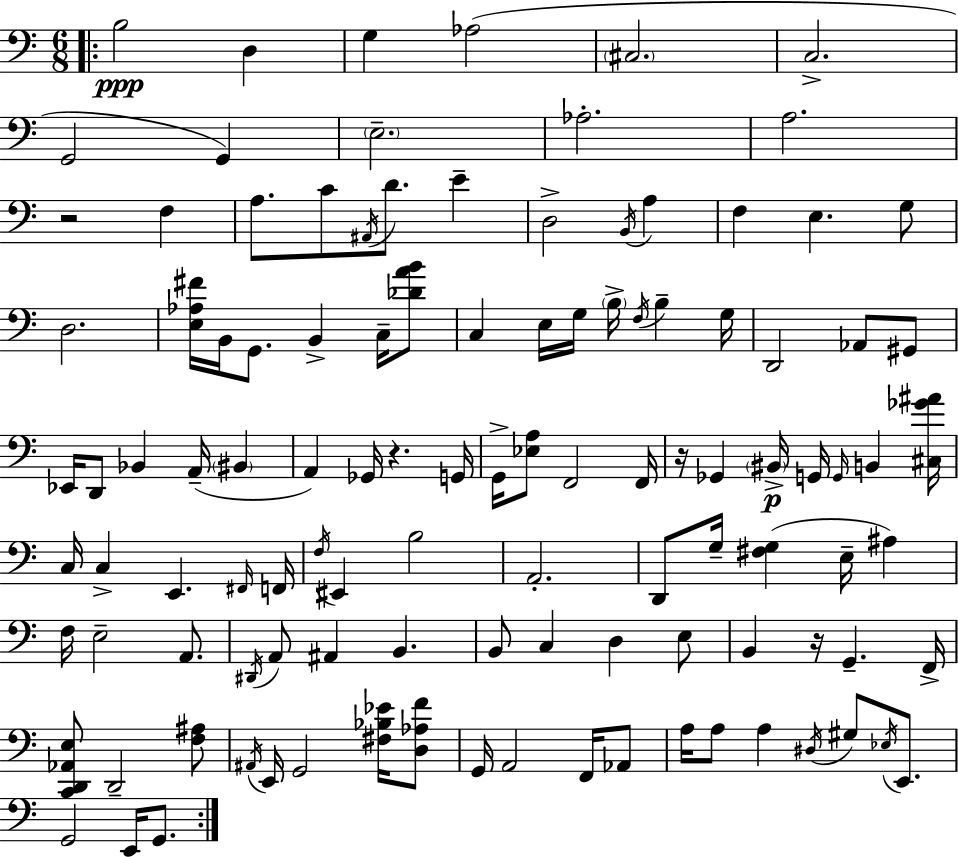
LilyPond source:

{
  \clef bass
  \numericTimeSignature
  \time 6/8
  \key a \minor
  \repeat volta 2 { \bar ".|:" b2\ppp d4 | g4 aes2( | \parenthesize cis2. | c2.-> | \break g,2 g,4) | \parenthesize e2.-- | aes2.-. | a2. | \break r2 f4 | a8. c'8 \acciaccatura { ais,16 } d'8. e'4-- | d2-> \acciaccatura { b,16 } a4 | f4 e4. g8 | \break d2. | <e aes fis'>16 b,16 g,8. b,4-> c16-- <des' a' b'>8 | c4 e16 g16 \parenthesize b16-> \acciaccatura { f16 } b4-- g16 | d,2 aes,8 gis,8 | \break ees,16 d,8 bes,4 a,16--( \parenthesize bis,4 | a,4) ges,16 r4. g,16 | g,16-> <ees a>8 f,2 f,16 | r16 ges,4 \parenthesize bis,16->\p g,16 \grace { g,16 } b,4 <cis ges' ais'>16 | \break c16 c4-> e,4. \grace { fis,16 } f,16 | \acciaccatura { f16 } eis,4 b2 | a,2.-. | d,8 g16-- <fis g>4( e16-- ais4) | \break f16 e2-- a,8. | \acciaccatura { dis,16 } a,8 ais,4 b,4. | b,8 c4 d4 e8 | b,4 r16 g,4.-- f,16-> | \break <c, d, aes, e>8 d,2-- <f ais>8 | \acciaccatura { ais,16 } e,16 g,2 <fis bes ees'>16 <d aes f'>8 | g,16 a,2 f,16 aes,8 | a16 a8 a4 \acciaccatura { dis16 } gis8 \acciaccatura { ees16 } e,8. | \break g,2 e,16 g,8. | }
}